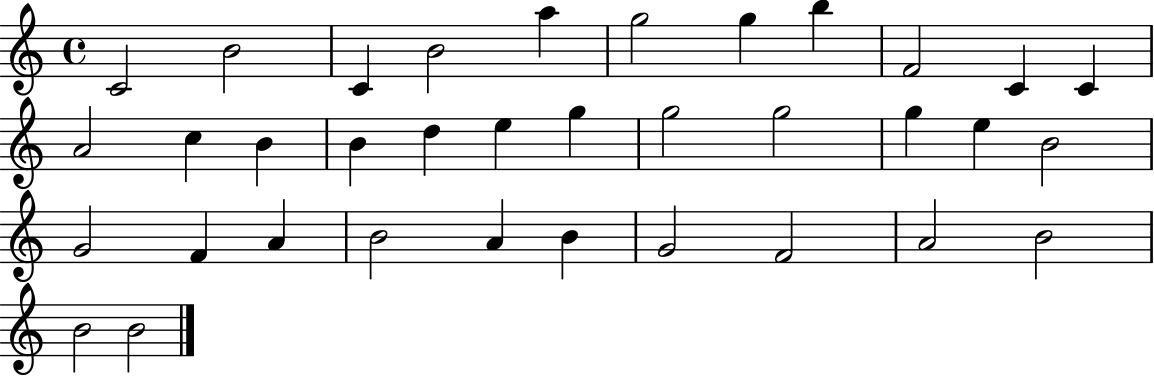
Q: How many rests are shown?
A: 0